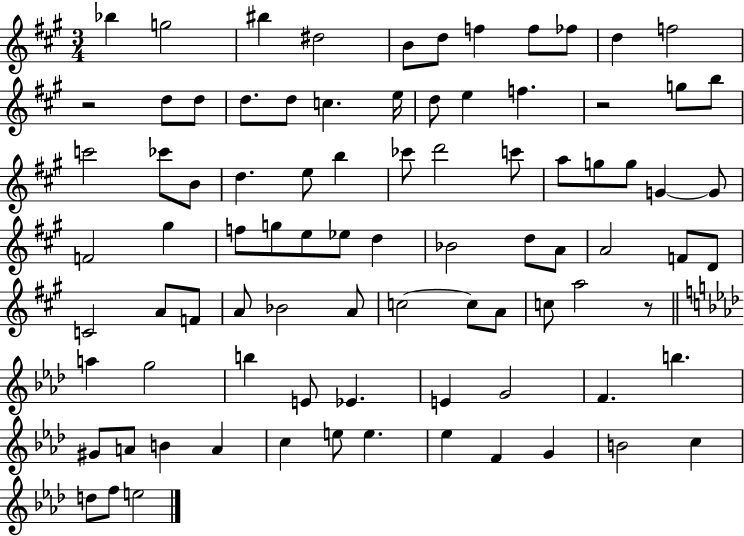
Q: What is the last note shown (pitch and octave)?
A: E5